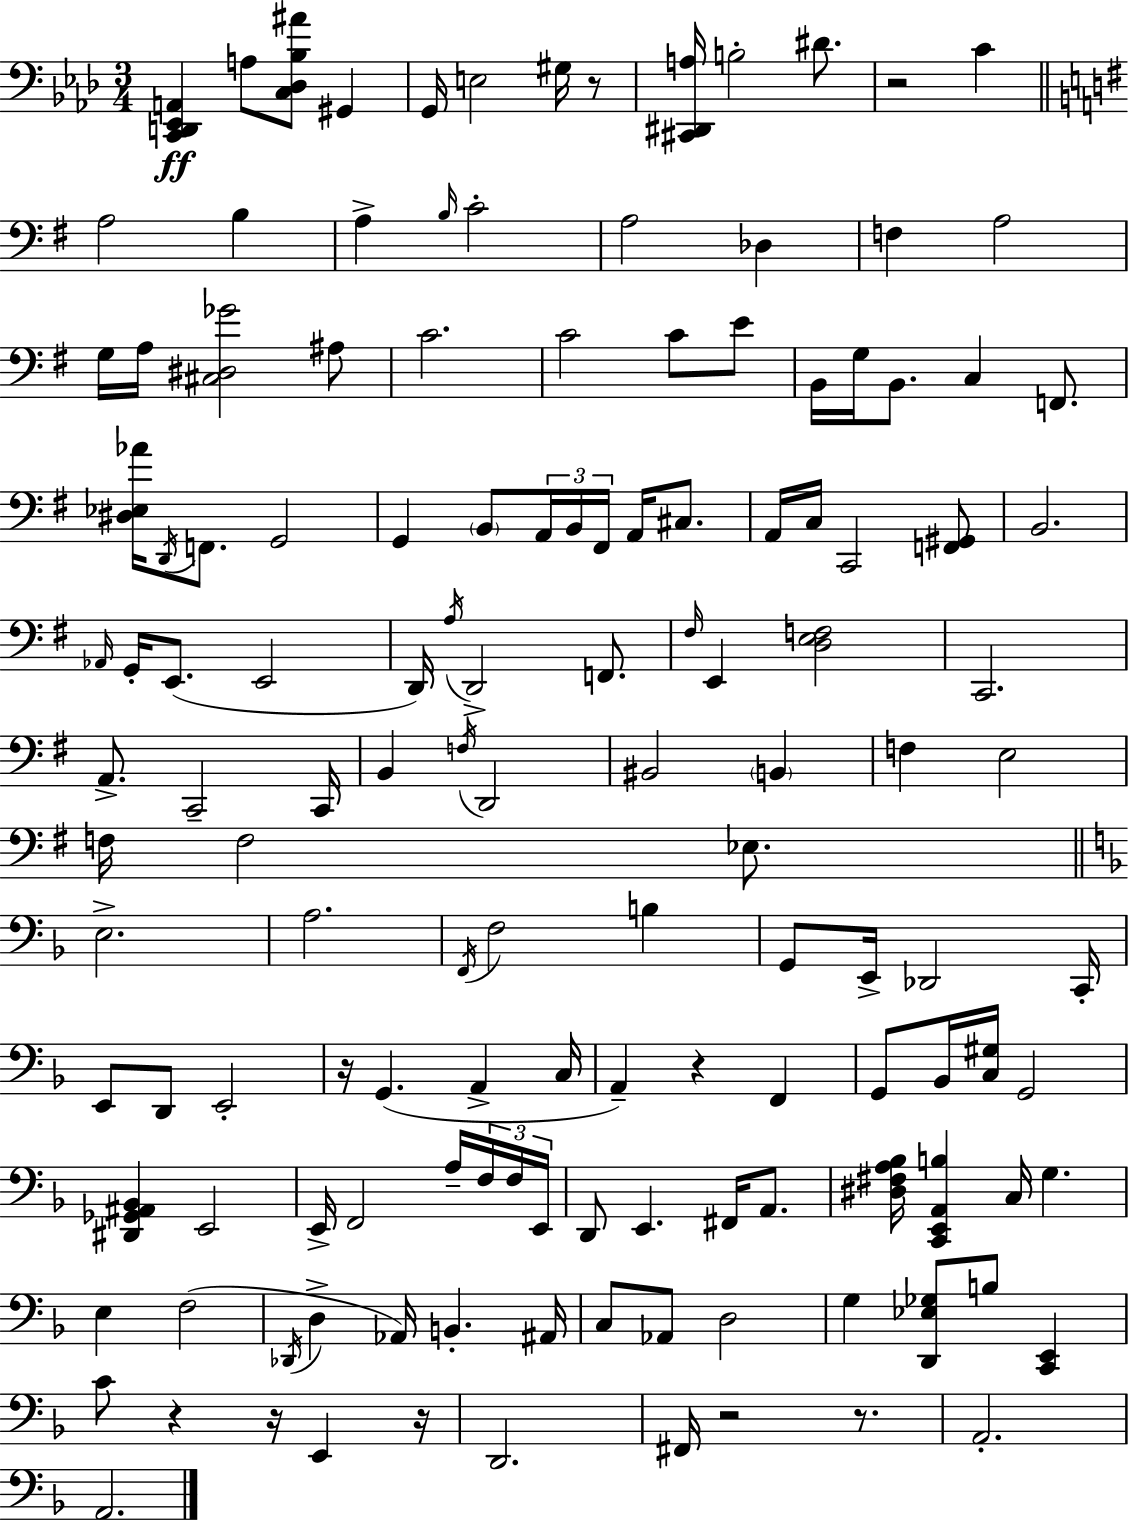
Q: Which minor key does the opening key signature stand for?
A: F minor